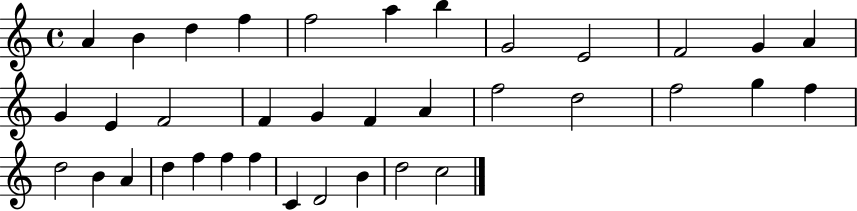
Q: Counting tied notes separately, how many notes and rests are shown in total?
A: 36